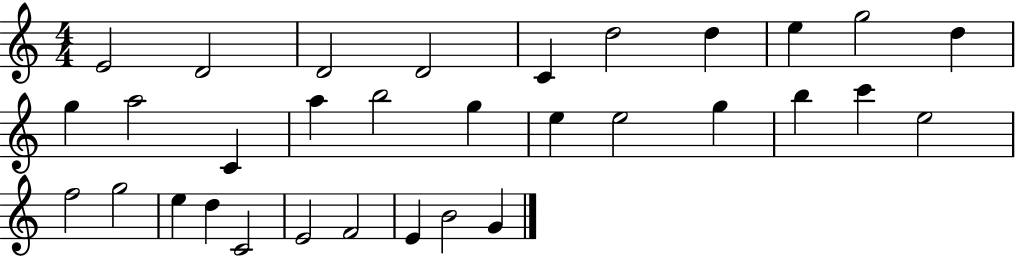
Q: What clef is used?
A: treble